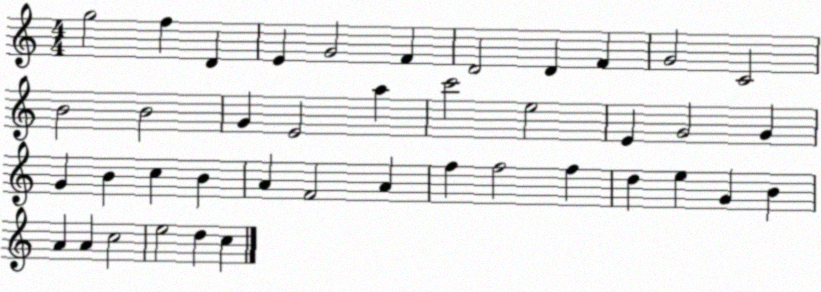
X:1
T:
M:4/4
L:1/8
K:C
g4 f2 D2 | E2 G4 F2 | D4 D2 F2 | G4 C4 |
B4 B4 | G2 E4 a2 | c'4 e4 | E2 G4 G2 |
G2 B2 c2 B2 | A2 F4 A2 | f2 f4 f2 | d2 e2 G2 B2 |
A2 A2 c4 | e4 d2 c2 |]